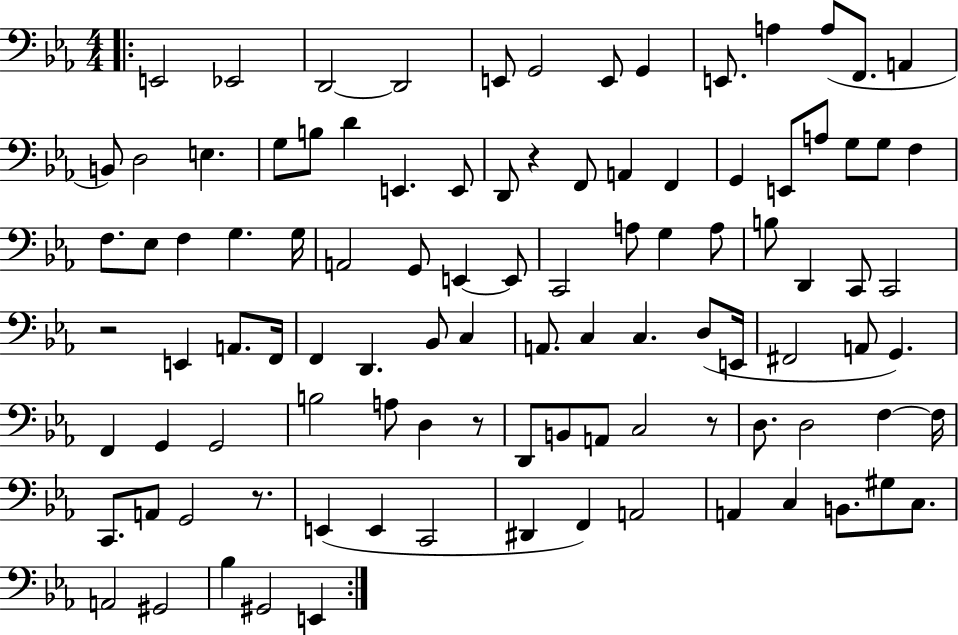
X:1
T:
M:4/4
L:1/8
K:Eb clef=bass
|: =E,,4 _E,,4 | D,,4- D,,4 | =E,, G,,4 =E,, G,,2 | =E,,3/2 =A,2 (=A, F,,3/2 =A,,2 |
=B,,) D,4 =E,3 | G, =B, D2 =E,,3 =E,, | D,, z2 F,, =A,,2 F,,2 | G,,2 =E,, =A, G, G, F,2 |
F,3/2 E, F,2 G,3 G,/2 | =A,,4 G,, =E,,2- =E,, | C,,4 =A, G,2 =A, | =B, D,,2 C,, C,,4 |
z4 =E,,2 =A,,3/2 F,,/2 | F,,2 D,,3 B,, C,2 | =A,,3/2 C,2 C,3 (D, =E,,/2 | ^F,,4 =A,, G,,3) |
F,,2 G,,2 G,,4 | =B,4 =A, D,2 z | D,, =B,, =A,, C,4 z | D,3/2 D,4 F,2- F,/2 |
C,,3/2 =A,, G,,4 z3/2 | (=E,,2 =E,,2 C,,4 | ^D,,2 F,,2) =A,,4 | =A,,2 C,2 =B,,3/2 ^G, C,3/2 |
=A,,4 ^G,,4 | B,2 ^G,,4 =E,,2 :|